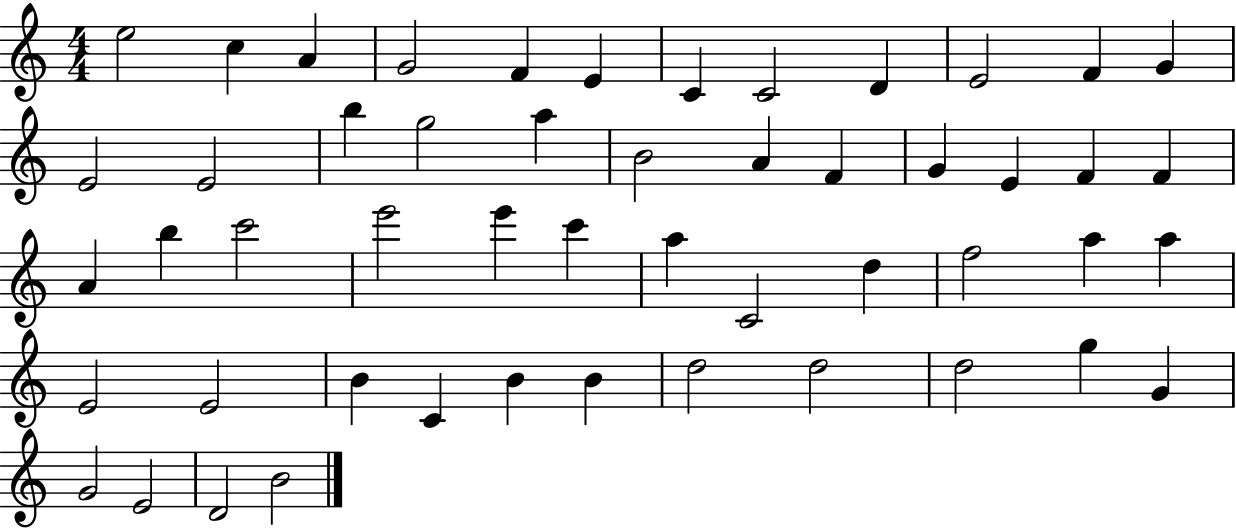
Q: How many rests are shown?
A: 0